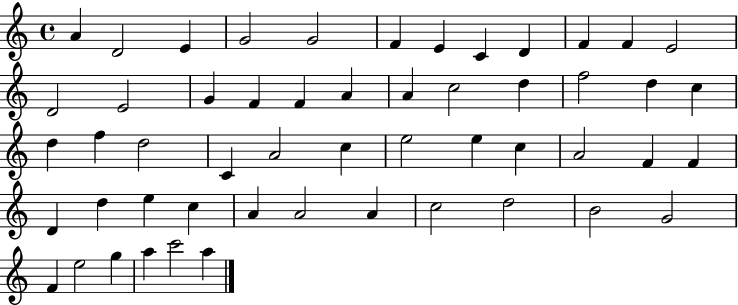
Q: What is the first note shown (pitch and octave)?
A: A4